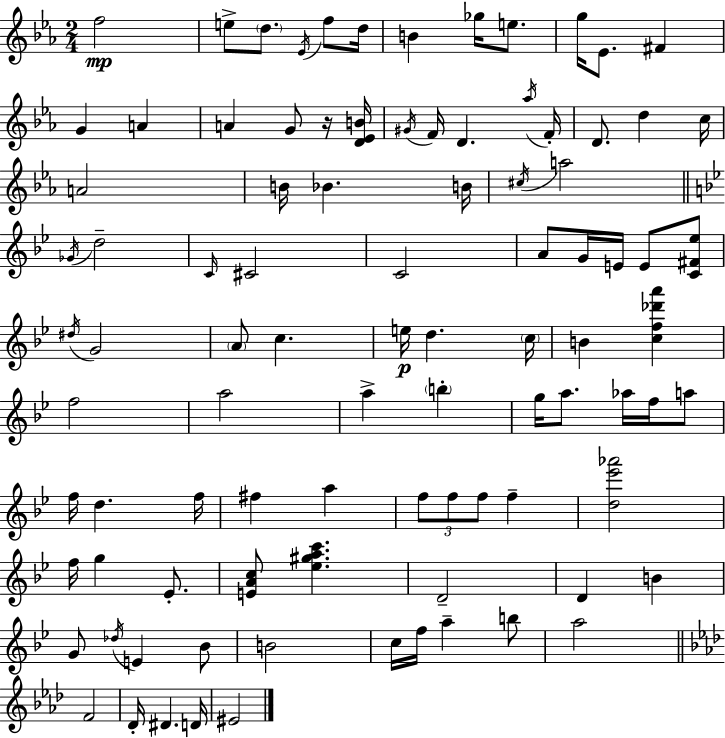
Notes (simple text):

F5/h E5/e D5/e. {Eb4/s} F5/e D5/s B4/q Gb5/s E5/e. G5/s Eb4/e. F#4/q G4/q A4/q A4/q G4/e R/s [D4,Eb4,B4]/s {G#4/s} F4/s D4/q. {Ab5/s} F4/s D4/e. D5/q C5/s A4/h B4/s Bb4/q. B4/s {C#5/s} A5/h {Gb4/s} D5/h {C4/s} C#4/h C4/h A4/e G4/s E4/s E4/e [C4,F#4,Eb5]/e {D#5/s} G4/h A4/e C5/q. E5/s D5/q. C5/s B4/q [C5,F5,Db6,A6]/q F5/h A5/h A5/q B5/q G5/s A5/e. Ab5/s F5/s A5/e F5/s D5/q. F5/s F#5/q A5/q 3(F5/e F5/e F5/e) F5/q [D5,Eb6,Ab6]/h F5/s G5/q Eb4/e. [E4,A4,C5]/e [Eb5,G#5,A5,C6]/q. D4/h D4/q B4/q G4/e {Db5/s} E4/q Bb4/e B4/h C5/s F5/s A5/q B5/e A5/h F4/h Db4/s D#4/q. D4/s E#4/h